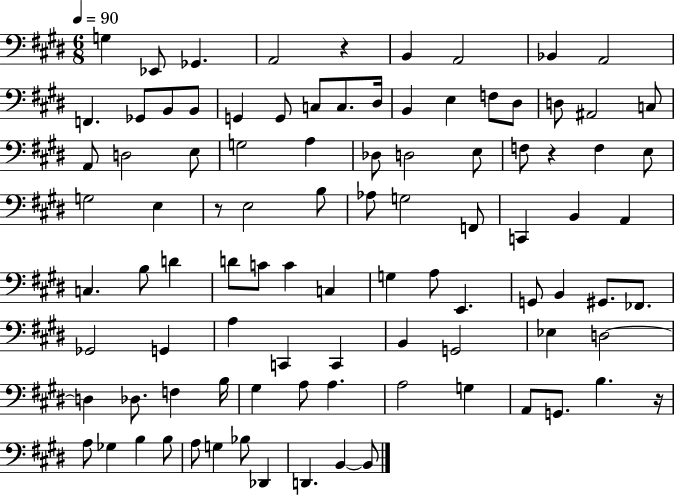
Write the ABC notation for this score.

X:1
T:
M:6/8
L:1/8
Q:1/4=90
K:E clef=bass
=G,2 _E,, _G,,3 | A,,4 z2 | B,,2 A,,4 | _B,,2 A,,4 |
=F,,3 _G,, B,, B,, | =G,,2 =G,, =C, =C,3/2 D,/2 | B,,2 E,2 =F, D, | =D, ^A,,4 =C, |
A,, =D,4 E, | =G,4 A,2 | _D, =D,4 E, | =F, z2 =F,2 E, |
=G,4 E,2 | z E,4 B, | _A, =G,4 =F,, | =C,,2 B,,2 A,,2 |
=C,3 B, =D2 | =D =C =C2 =C,2 | =G,2 A, E,,3 | =G,, B,,2 ^G,,3/2 _F,,3/2 |
_G,,4 =G,,2 | A,2 =C,,2 =C,,2 | B,,2 =G,,4 | _E,2 =D,4- |
=D,2 _D,3/2 =F,2 B,/2 | G,2 A, A,3 | A,4 =G,2 | A,, =G,,3/2 B,3 z/2 |
A, _G,2 B,2 B, | A, =G,2 _B, _D,,2 | =D,,3 B,,2- B,, |]